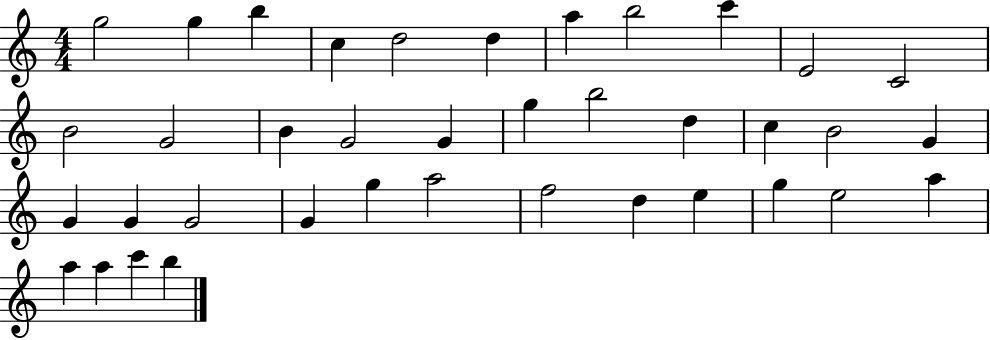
G5/h G5/q B5/q C5/q D5/h D5/q A5/q B5/h C6/q E4/h C4/h B4/h G4/h B4/q G4/h G4/q G5/q B5/h D5/q C5/q B4/h G4/q G4/q G4/q G4/h G4/q G5/q A5/h F5/h D5/q E5/q G5/q E5/h A5/q A5/q A5/q C6/q B5/q